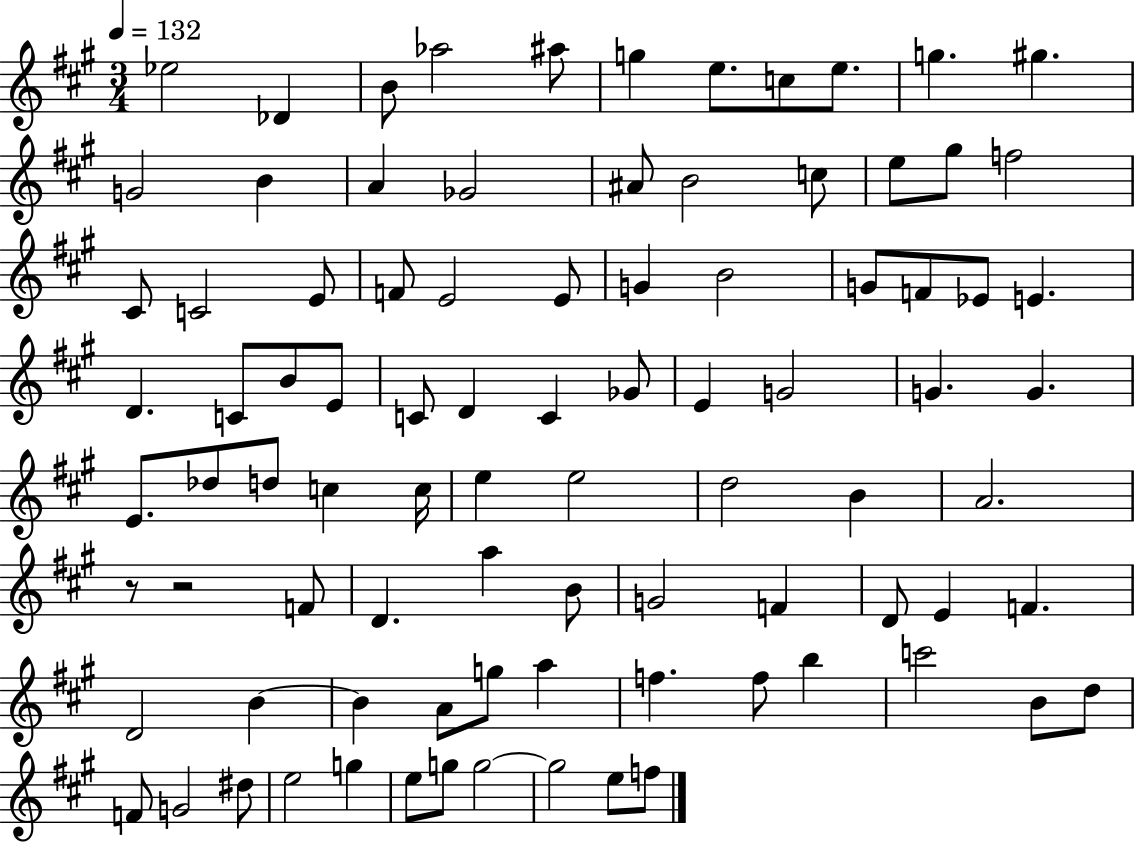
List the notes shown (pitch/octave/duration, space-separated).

Eb5/h Db4/q B4/e Ab5/h A#5/e G5/q E5/e. C5/e E5/e. G5/q. G#5/q. G4/h B4/q A4/q Gb4/h A#4/e B4/h C5/e E5/e G#5/e F5/h C#4/e C4/h E4/e F4/e E4/h E4/e G4/q B4/h G4/e F4/e Eb4/e E4/q. D4/q. C4/e B4/e E4/e C4/e D4/q C4/q Gb4/e E4/q G4/h G4/q. G4/q. E4/e. Db5/e D5/e C5/q C5/s E5/q E5/h D5/h B4/q A4/h. R/e R/h F4/e D4/q. A5/q B4/e G4/h F4/q D4/e E4/q F4/q. D4/h B4/q B4/q A4/e G5/e A5/q F5/q. F5/e B5/q C6/h B4/e D5/e F4/e G4/h D#5/e E5/h G5/q E5/e G5/e G5/h G5/h E5/e F5/e